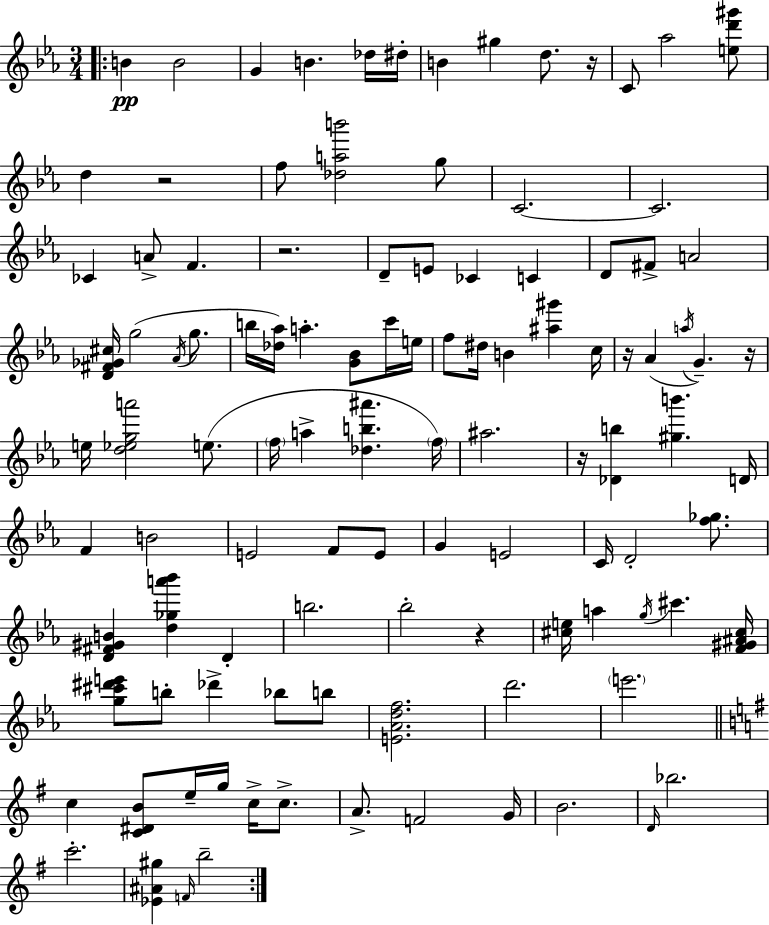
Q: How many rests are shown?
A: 7